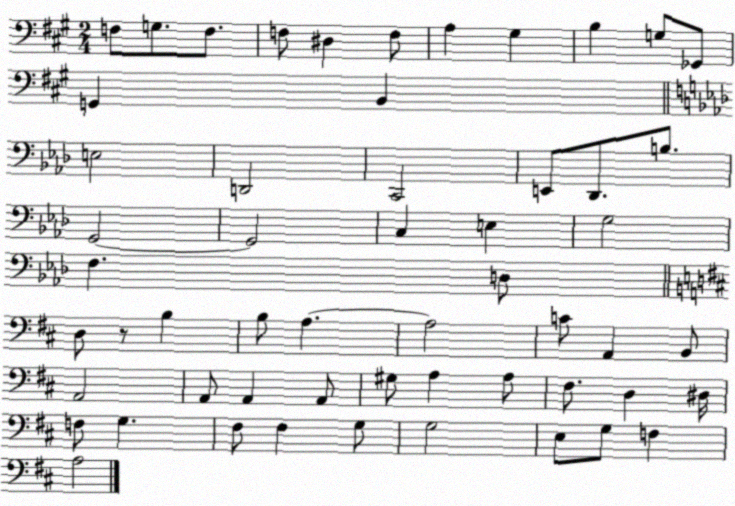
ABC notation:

X:1
T:
M:2/4
L:1/8
K:A clef=bass
=F, =G,3/2 =F,3/2 | =F, ^D,2 =F, | A,2 G,2 | B,2 =G, _G,, |
=G,,2 B,,2 ||
K:Fm clef=bass
=E,4 | =D,,4 | C,,4 | =E,, D,,3/2 =B,3/2 |
G,,4- | G,,4 | C,2 =E,2 | G,4 |
F,3 =D, ||
K:D clef=bass
D, z B,2 | B, A,3- | A,4 | =C A,,2 B,, |
A,,4 | A,, A,,2 A,, | ^G, A,2 A, | F,3/2 D,2 ^D,/2 |
=F, G,3 | F, F,2 G, | G,4 | E, G, =F,2 |
A,4 |]